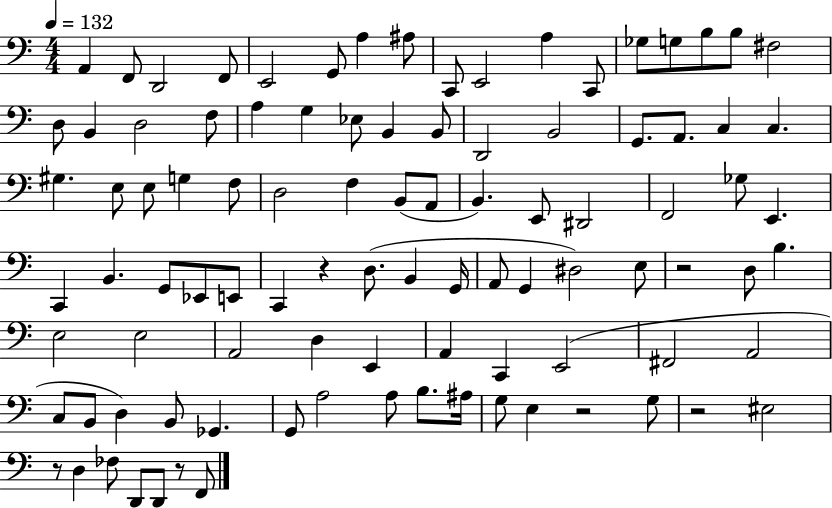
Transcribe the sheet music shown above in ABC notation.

X:1
T:
M:4/4
L:1/8
Q:1/4=132
K:C clef=bass
A,,2 F,, D,,4 F,, | E,,4 G,, A,2 ^A, | C,, E,,4 A,2 C,, | _G, =G, B, B, ^F,4 |
D, B,,2 D,4 F, | A,2 G,2 _E, B,,2 B,, | D,,4 B,,4 | G,,3/2 A,,3/2 C,2 C,3 |
^G,3 E, E, =G,2 F, | D,4 F,2 (B,, A,, | B,,3) E,, ^D,,4 | F,,4 _G, E,,3 |
C,,2 B,,3 G,, _E,, =E,, | C,,2 z2 (D,3/2 B,,2 G,,/2 | A,, G,,2 ^D,4) E, | z4 D, B,3 |
E,4 E,4 | A,,4 D,2 E,,2 | A,,2 C,,2 (E,,4 | ^F,,4 A,,4 |
C, B,, D,2) B,, _G,,3 | G,, A,4 A, B,3/2 ^A,/2 | G, E,2 z4 G, | z4 ^E,4 |
z D,2 _F, D,, D,, z =F,, |]